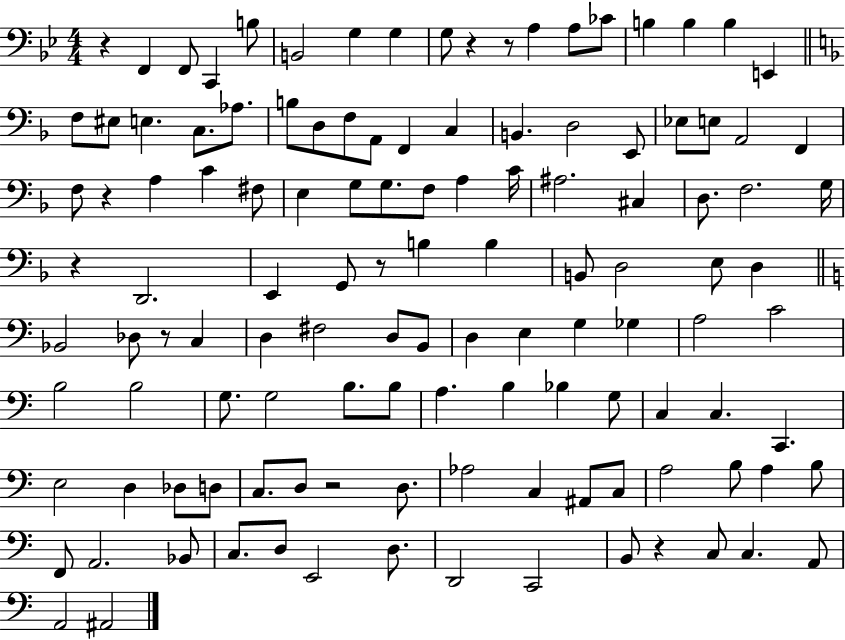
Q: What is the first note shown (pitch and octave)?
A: F2